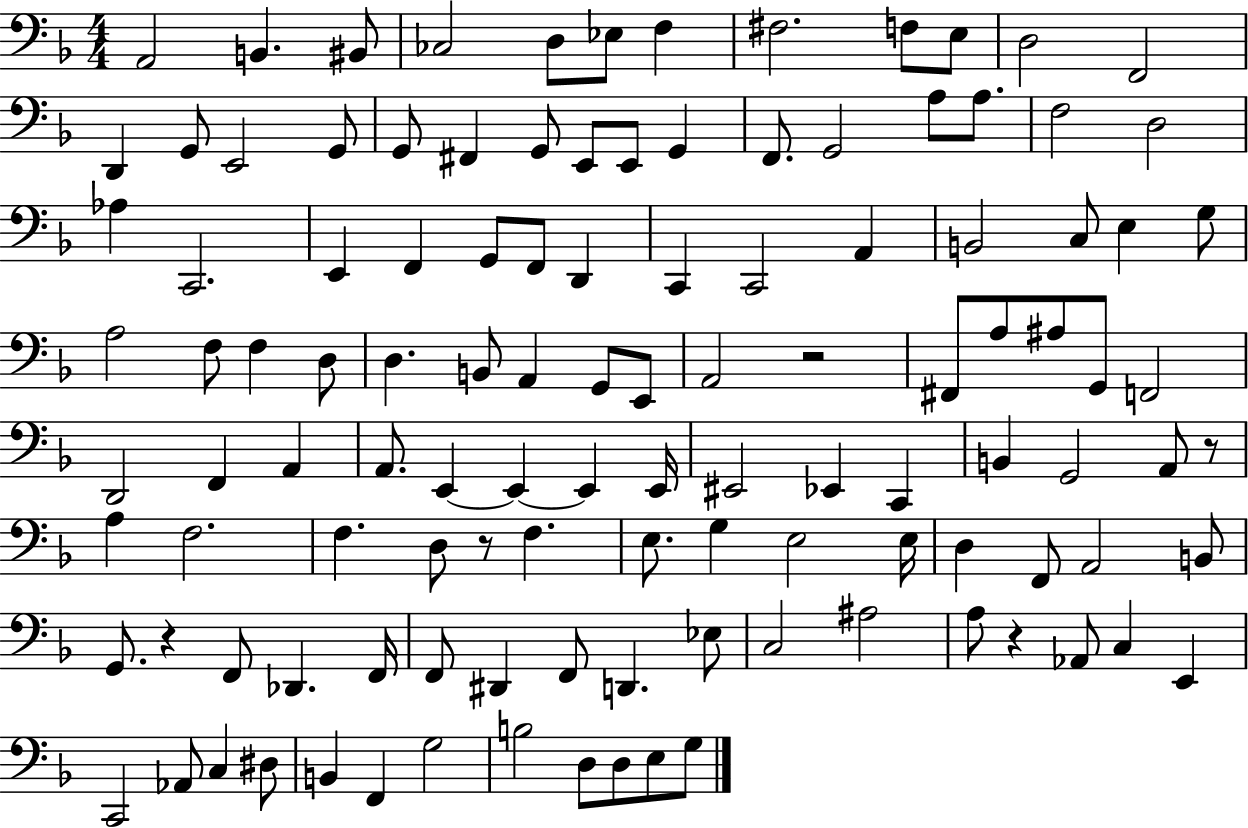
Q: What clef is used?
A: bass